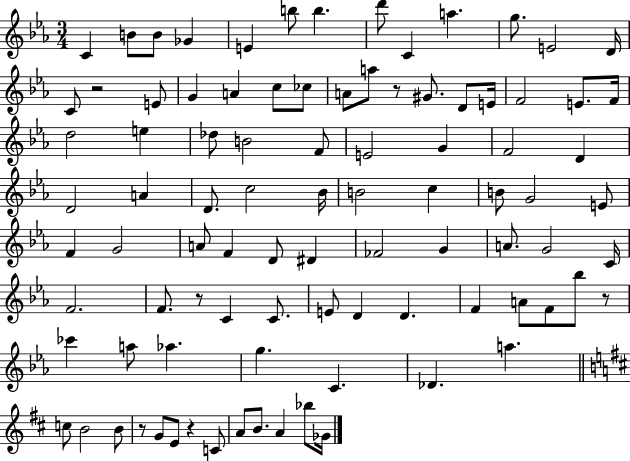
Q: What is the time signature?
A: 3/4